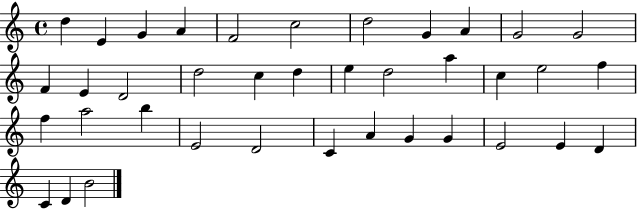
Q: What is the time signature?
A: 4/4